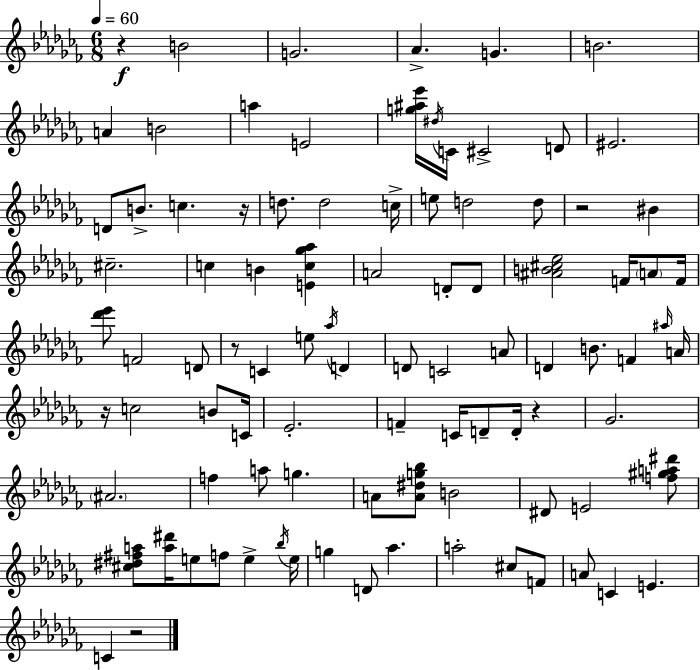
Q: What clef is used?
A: treble